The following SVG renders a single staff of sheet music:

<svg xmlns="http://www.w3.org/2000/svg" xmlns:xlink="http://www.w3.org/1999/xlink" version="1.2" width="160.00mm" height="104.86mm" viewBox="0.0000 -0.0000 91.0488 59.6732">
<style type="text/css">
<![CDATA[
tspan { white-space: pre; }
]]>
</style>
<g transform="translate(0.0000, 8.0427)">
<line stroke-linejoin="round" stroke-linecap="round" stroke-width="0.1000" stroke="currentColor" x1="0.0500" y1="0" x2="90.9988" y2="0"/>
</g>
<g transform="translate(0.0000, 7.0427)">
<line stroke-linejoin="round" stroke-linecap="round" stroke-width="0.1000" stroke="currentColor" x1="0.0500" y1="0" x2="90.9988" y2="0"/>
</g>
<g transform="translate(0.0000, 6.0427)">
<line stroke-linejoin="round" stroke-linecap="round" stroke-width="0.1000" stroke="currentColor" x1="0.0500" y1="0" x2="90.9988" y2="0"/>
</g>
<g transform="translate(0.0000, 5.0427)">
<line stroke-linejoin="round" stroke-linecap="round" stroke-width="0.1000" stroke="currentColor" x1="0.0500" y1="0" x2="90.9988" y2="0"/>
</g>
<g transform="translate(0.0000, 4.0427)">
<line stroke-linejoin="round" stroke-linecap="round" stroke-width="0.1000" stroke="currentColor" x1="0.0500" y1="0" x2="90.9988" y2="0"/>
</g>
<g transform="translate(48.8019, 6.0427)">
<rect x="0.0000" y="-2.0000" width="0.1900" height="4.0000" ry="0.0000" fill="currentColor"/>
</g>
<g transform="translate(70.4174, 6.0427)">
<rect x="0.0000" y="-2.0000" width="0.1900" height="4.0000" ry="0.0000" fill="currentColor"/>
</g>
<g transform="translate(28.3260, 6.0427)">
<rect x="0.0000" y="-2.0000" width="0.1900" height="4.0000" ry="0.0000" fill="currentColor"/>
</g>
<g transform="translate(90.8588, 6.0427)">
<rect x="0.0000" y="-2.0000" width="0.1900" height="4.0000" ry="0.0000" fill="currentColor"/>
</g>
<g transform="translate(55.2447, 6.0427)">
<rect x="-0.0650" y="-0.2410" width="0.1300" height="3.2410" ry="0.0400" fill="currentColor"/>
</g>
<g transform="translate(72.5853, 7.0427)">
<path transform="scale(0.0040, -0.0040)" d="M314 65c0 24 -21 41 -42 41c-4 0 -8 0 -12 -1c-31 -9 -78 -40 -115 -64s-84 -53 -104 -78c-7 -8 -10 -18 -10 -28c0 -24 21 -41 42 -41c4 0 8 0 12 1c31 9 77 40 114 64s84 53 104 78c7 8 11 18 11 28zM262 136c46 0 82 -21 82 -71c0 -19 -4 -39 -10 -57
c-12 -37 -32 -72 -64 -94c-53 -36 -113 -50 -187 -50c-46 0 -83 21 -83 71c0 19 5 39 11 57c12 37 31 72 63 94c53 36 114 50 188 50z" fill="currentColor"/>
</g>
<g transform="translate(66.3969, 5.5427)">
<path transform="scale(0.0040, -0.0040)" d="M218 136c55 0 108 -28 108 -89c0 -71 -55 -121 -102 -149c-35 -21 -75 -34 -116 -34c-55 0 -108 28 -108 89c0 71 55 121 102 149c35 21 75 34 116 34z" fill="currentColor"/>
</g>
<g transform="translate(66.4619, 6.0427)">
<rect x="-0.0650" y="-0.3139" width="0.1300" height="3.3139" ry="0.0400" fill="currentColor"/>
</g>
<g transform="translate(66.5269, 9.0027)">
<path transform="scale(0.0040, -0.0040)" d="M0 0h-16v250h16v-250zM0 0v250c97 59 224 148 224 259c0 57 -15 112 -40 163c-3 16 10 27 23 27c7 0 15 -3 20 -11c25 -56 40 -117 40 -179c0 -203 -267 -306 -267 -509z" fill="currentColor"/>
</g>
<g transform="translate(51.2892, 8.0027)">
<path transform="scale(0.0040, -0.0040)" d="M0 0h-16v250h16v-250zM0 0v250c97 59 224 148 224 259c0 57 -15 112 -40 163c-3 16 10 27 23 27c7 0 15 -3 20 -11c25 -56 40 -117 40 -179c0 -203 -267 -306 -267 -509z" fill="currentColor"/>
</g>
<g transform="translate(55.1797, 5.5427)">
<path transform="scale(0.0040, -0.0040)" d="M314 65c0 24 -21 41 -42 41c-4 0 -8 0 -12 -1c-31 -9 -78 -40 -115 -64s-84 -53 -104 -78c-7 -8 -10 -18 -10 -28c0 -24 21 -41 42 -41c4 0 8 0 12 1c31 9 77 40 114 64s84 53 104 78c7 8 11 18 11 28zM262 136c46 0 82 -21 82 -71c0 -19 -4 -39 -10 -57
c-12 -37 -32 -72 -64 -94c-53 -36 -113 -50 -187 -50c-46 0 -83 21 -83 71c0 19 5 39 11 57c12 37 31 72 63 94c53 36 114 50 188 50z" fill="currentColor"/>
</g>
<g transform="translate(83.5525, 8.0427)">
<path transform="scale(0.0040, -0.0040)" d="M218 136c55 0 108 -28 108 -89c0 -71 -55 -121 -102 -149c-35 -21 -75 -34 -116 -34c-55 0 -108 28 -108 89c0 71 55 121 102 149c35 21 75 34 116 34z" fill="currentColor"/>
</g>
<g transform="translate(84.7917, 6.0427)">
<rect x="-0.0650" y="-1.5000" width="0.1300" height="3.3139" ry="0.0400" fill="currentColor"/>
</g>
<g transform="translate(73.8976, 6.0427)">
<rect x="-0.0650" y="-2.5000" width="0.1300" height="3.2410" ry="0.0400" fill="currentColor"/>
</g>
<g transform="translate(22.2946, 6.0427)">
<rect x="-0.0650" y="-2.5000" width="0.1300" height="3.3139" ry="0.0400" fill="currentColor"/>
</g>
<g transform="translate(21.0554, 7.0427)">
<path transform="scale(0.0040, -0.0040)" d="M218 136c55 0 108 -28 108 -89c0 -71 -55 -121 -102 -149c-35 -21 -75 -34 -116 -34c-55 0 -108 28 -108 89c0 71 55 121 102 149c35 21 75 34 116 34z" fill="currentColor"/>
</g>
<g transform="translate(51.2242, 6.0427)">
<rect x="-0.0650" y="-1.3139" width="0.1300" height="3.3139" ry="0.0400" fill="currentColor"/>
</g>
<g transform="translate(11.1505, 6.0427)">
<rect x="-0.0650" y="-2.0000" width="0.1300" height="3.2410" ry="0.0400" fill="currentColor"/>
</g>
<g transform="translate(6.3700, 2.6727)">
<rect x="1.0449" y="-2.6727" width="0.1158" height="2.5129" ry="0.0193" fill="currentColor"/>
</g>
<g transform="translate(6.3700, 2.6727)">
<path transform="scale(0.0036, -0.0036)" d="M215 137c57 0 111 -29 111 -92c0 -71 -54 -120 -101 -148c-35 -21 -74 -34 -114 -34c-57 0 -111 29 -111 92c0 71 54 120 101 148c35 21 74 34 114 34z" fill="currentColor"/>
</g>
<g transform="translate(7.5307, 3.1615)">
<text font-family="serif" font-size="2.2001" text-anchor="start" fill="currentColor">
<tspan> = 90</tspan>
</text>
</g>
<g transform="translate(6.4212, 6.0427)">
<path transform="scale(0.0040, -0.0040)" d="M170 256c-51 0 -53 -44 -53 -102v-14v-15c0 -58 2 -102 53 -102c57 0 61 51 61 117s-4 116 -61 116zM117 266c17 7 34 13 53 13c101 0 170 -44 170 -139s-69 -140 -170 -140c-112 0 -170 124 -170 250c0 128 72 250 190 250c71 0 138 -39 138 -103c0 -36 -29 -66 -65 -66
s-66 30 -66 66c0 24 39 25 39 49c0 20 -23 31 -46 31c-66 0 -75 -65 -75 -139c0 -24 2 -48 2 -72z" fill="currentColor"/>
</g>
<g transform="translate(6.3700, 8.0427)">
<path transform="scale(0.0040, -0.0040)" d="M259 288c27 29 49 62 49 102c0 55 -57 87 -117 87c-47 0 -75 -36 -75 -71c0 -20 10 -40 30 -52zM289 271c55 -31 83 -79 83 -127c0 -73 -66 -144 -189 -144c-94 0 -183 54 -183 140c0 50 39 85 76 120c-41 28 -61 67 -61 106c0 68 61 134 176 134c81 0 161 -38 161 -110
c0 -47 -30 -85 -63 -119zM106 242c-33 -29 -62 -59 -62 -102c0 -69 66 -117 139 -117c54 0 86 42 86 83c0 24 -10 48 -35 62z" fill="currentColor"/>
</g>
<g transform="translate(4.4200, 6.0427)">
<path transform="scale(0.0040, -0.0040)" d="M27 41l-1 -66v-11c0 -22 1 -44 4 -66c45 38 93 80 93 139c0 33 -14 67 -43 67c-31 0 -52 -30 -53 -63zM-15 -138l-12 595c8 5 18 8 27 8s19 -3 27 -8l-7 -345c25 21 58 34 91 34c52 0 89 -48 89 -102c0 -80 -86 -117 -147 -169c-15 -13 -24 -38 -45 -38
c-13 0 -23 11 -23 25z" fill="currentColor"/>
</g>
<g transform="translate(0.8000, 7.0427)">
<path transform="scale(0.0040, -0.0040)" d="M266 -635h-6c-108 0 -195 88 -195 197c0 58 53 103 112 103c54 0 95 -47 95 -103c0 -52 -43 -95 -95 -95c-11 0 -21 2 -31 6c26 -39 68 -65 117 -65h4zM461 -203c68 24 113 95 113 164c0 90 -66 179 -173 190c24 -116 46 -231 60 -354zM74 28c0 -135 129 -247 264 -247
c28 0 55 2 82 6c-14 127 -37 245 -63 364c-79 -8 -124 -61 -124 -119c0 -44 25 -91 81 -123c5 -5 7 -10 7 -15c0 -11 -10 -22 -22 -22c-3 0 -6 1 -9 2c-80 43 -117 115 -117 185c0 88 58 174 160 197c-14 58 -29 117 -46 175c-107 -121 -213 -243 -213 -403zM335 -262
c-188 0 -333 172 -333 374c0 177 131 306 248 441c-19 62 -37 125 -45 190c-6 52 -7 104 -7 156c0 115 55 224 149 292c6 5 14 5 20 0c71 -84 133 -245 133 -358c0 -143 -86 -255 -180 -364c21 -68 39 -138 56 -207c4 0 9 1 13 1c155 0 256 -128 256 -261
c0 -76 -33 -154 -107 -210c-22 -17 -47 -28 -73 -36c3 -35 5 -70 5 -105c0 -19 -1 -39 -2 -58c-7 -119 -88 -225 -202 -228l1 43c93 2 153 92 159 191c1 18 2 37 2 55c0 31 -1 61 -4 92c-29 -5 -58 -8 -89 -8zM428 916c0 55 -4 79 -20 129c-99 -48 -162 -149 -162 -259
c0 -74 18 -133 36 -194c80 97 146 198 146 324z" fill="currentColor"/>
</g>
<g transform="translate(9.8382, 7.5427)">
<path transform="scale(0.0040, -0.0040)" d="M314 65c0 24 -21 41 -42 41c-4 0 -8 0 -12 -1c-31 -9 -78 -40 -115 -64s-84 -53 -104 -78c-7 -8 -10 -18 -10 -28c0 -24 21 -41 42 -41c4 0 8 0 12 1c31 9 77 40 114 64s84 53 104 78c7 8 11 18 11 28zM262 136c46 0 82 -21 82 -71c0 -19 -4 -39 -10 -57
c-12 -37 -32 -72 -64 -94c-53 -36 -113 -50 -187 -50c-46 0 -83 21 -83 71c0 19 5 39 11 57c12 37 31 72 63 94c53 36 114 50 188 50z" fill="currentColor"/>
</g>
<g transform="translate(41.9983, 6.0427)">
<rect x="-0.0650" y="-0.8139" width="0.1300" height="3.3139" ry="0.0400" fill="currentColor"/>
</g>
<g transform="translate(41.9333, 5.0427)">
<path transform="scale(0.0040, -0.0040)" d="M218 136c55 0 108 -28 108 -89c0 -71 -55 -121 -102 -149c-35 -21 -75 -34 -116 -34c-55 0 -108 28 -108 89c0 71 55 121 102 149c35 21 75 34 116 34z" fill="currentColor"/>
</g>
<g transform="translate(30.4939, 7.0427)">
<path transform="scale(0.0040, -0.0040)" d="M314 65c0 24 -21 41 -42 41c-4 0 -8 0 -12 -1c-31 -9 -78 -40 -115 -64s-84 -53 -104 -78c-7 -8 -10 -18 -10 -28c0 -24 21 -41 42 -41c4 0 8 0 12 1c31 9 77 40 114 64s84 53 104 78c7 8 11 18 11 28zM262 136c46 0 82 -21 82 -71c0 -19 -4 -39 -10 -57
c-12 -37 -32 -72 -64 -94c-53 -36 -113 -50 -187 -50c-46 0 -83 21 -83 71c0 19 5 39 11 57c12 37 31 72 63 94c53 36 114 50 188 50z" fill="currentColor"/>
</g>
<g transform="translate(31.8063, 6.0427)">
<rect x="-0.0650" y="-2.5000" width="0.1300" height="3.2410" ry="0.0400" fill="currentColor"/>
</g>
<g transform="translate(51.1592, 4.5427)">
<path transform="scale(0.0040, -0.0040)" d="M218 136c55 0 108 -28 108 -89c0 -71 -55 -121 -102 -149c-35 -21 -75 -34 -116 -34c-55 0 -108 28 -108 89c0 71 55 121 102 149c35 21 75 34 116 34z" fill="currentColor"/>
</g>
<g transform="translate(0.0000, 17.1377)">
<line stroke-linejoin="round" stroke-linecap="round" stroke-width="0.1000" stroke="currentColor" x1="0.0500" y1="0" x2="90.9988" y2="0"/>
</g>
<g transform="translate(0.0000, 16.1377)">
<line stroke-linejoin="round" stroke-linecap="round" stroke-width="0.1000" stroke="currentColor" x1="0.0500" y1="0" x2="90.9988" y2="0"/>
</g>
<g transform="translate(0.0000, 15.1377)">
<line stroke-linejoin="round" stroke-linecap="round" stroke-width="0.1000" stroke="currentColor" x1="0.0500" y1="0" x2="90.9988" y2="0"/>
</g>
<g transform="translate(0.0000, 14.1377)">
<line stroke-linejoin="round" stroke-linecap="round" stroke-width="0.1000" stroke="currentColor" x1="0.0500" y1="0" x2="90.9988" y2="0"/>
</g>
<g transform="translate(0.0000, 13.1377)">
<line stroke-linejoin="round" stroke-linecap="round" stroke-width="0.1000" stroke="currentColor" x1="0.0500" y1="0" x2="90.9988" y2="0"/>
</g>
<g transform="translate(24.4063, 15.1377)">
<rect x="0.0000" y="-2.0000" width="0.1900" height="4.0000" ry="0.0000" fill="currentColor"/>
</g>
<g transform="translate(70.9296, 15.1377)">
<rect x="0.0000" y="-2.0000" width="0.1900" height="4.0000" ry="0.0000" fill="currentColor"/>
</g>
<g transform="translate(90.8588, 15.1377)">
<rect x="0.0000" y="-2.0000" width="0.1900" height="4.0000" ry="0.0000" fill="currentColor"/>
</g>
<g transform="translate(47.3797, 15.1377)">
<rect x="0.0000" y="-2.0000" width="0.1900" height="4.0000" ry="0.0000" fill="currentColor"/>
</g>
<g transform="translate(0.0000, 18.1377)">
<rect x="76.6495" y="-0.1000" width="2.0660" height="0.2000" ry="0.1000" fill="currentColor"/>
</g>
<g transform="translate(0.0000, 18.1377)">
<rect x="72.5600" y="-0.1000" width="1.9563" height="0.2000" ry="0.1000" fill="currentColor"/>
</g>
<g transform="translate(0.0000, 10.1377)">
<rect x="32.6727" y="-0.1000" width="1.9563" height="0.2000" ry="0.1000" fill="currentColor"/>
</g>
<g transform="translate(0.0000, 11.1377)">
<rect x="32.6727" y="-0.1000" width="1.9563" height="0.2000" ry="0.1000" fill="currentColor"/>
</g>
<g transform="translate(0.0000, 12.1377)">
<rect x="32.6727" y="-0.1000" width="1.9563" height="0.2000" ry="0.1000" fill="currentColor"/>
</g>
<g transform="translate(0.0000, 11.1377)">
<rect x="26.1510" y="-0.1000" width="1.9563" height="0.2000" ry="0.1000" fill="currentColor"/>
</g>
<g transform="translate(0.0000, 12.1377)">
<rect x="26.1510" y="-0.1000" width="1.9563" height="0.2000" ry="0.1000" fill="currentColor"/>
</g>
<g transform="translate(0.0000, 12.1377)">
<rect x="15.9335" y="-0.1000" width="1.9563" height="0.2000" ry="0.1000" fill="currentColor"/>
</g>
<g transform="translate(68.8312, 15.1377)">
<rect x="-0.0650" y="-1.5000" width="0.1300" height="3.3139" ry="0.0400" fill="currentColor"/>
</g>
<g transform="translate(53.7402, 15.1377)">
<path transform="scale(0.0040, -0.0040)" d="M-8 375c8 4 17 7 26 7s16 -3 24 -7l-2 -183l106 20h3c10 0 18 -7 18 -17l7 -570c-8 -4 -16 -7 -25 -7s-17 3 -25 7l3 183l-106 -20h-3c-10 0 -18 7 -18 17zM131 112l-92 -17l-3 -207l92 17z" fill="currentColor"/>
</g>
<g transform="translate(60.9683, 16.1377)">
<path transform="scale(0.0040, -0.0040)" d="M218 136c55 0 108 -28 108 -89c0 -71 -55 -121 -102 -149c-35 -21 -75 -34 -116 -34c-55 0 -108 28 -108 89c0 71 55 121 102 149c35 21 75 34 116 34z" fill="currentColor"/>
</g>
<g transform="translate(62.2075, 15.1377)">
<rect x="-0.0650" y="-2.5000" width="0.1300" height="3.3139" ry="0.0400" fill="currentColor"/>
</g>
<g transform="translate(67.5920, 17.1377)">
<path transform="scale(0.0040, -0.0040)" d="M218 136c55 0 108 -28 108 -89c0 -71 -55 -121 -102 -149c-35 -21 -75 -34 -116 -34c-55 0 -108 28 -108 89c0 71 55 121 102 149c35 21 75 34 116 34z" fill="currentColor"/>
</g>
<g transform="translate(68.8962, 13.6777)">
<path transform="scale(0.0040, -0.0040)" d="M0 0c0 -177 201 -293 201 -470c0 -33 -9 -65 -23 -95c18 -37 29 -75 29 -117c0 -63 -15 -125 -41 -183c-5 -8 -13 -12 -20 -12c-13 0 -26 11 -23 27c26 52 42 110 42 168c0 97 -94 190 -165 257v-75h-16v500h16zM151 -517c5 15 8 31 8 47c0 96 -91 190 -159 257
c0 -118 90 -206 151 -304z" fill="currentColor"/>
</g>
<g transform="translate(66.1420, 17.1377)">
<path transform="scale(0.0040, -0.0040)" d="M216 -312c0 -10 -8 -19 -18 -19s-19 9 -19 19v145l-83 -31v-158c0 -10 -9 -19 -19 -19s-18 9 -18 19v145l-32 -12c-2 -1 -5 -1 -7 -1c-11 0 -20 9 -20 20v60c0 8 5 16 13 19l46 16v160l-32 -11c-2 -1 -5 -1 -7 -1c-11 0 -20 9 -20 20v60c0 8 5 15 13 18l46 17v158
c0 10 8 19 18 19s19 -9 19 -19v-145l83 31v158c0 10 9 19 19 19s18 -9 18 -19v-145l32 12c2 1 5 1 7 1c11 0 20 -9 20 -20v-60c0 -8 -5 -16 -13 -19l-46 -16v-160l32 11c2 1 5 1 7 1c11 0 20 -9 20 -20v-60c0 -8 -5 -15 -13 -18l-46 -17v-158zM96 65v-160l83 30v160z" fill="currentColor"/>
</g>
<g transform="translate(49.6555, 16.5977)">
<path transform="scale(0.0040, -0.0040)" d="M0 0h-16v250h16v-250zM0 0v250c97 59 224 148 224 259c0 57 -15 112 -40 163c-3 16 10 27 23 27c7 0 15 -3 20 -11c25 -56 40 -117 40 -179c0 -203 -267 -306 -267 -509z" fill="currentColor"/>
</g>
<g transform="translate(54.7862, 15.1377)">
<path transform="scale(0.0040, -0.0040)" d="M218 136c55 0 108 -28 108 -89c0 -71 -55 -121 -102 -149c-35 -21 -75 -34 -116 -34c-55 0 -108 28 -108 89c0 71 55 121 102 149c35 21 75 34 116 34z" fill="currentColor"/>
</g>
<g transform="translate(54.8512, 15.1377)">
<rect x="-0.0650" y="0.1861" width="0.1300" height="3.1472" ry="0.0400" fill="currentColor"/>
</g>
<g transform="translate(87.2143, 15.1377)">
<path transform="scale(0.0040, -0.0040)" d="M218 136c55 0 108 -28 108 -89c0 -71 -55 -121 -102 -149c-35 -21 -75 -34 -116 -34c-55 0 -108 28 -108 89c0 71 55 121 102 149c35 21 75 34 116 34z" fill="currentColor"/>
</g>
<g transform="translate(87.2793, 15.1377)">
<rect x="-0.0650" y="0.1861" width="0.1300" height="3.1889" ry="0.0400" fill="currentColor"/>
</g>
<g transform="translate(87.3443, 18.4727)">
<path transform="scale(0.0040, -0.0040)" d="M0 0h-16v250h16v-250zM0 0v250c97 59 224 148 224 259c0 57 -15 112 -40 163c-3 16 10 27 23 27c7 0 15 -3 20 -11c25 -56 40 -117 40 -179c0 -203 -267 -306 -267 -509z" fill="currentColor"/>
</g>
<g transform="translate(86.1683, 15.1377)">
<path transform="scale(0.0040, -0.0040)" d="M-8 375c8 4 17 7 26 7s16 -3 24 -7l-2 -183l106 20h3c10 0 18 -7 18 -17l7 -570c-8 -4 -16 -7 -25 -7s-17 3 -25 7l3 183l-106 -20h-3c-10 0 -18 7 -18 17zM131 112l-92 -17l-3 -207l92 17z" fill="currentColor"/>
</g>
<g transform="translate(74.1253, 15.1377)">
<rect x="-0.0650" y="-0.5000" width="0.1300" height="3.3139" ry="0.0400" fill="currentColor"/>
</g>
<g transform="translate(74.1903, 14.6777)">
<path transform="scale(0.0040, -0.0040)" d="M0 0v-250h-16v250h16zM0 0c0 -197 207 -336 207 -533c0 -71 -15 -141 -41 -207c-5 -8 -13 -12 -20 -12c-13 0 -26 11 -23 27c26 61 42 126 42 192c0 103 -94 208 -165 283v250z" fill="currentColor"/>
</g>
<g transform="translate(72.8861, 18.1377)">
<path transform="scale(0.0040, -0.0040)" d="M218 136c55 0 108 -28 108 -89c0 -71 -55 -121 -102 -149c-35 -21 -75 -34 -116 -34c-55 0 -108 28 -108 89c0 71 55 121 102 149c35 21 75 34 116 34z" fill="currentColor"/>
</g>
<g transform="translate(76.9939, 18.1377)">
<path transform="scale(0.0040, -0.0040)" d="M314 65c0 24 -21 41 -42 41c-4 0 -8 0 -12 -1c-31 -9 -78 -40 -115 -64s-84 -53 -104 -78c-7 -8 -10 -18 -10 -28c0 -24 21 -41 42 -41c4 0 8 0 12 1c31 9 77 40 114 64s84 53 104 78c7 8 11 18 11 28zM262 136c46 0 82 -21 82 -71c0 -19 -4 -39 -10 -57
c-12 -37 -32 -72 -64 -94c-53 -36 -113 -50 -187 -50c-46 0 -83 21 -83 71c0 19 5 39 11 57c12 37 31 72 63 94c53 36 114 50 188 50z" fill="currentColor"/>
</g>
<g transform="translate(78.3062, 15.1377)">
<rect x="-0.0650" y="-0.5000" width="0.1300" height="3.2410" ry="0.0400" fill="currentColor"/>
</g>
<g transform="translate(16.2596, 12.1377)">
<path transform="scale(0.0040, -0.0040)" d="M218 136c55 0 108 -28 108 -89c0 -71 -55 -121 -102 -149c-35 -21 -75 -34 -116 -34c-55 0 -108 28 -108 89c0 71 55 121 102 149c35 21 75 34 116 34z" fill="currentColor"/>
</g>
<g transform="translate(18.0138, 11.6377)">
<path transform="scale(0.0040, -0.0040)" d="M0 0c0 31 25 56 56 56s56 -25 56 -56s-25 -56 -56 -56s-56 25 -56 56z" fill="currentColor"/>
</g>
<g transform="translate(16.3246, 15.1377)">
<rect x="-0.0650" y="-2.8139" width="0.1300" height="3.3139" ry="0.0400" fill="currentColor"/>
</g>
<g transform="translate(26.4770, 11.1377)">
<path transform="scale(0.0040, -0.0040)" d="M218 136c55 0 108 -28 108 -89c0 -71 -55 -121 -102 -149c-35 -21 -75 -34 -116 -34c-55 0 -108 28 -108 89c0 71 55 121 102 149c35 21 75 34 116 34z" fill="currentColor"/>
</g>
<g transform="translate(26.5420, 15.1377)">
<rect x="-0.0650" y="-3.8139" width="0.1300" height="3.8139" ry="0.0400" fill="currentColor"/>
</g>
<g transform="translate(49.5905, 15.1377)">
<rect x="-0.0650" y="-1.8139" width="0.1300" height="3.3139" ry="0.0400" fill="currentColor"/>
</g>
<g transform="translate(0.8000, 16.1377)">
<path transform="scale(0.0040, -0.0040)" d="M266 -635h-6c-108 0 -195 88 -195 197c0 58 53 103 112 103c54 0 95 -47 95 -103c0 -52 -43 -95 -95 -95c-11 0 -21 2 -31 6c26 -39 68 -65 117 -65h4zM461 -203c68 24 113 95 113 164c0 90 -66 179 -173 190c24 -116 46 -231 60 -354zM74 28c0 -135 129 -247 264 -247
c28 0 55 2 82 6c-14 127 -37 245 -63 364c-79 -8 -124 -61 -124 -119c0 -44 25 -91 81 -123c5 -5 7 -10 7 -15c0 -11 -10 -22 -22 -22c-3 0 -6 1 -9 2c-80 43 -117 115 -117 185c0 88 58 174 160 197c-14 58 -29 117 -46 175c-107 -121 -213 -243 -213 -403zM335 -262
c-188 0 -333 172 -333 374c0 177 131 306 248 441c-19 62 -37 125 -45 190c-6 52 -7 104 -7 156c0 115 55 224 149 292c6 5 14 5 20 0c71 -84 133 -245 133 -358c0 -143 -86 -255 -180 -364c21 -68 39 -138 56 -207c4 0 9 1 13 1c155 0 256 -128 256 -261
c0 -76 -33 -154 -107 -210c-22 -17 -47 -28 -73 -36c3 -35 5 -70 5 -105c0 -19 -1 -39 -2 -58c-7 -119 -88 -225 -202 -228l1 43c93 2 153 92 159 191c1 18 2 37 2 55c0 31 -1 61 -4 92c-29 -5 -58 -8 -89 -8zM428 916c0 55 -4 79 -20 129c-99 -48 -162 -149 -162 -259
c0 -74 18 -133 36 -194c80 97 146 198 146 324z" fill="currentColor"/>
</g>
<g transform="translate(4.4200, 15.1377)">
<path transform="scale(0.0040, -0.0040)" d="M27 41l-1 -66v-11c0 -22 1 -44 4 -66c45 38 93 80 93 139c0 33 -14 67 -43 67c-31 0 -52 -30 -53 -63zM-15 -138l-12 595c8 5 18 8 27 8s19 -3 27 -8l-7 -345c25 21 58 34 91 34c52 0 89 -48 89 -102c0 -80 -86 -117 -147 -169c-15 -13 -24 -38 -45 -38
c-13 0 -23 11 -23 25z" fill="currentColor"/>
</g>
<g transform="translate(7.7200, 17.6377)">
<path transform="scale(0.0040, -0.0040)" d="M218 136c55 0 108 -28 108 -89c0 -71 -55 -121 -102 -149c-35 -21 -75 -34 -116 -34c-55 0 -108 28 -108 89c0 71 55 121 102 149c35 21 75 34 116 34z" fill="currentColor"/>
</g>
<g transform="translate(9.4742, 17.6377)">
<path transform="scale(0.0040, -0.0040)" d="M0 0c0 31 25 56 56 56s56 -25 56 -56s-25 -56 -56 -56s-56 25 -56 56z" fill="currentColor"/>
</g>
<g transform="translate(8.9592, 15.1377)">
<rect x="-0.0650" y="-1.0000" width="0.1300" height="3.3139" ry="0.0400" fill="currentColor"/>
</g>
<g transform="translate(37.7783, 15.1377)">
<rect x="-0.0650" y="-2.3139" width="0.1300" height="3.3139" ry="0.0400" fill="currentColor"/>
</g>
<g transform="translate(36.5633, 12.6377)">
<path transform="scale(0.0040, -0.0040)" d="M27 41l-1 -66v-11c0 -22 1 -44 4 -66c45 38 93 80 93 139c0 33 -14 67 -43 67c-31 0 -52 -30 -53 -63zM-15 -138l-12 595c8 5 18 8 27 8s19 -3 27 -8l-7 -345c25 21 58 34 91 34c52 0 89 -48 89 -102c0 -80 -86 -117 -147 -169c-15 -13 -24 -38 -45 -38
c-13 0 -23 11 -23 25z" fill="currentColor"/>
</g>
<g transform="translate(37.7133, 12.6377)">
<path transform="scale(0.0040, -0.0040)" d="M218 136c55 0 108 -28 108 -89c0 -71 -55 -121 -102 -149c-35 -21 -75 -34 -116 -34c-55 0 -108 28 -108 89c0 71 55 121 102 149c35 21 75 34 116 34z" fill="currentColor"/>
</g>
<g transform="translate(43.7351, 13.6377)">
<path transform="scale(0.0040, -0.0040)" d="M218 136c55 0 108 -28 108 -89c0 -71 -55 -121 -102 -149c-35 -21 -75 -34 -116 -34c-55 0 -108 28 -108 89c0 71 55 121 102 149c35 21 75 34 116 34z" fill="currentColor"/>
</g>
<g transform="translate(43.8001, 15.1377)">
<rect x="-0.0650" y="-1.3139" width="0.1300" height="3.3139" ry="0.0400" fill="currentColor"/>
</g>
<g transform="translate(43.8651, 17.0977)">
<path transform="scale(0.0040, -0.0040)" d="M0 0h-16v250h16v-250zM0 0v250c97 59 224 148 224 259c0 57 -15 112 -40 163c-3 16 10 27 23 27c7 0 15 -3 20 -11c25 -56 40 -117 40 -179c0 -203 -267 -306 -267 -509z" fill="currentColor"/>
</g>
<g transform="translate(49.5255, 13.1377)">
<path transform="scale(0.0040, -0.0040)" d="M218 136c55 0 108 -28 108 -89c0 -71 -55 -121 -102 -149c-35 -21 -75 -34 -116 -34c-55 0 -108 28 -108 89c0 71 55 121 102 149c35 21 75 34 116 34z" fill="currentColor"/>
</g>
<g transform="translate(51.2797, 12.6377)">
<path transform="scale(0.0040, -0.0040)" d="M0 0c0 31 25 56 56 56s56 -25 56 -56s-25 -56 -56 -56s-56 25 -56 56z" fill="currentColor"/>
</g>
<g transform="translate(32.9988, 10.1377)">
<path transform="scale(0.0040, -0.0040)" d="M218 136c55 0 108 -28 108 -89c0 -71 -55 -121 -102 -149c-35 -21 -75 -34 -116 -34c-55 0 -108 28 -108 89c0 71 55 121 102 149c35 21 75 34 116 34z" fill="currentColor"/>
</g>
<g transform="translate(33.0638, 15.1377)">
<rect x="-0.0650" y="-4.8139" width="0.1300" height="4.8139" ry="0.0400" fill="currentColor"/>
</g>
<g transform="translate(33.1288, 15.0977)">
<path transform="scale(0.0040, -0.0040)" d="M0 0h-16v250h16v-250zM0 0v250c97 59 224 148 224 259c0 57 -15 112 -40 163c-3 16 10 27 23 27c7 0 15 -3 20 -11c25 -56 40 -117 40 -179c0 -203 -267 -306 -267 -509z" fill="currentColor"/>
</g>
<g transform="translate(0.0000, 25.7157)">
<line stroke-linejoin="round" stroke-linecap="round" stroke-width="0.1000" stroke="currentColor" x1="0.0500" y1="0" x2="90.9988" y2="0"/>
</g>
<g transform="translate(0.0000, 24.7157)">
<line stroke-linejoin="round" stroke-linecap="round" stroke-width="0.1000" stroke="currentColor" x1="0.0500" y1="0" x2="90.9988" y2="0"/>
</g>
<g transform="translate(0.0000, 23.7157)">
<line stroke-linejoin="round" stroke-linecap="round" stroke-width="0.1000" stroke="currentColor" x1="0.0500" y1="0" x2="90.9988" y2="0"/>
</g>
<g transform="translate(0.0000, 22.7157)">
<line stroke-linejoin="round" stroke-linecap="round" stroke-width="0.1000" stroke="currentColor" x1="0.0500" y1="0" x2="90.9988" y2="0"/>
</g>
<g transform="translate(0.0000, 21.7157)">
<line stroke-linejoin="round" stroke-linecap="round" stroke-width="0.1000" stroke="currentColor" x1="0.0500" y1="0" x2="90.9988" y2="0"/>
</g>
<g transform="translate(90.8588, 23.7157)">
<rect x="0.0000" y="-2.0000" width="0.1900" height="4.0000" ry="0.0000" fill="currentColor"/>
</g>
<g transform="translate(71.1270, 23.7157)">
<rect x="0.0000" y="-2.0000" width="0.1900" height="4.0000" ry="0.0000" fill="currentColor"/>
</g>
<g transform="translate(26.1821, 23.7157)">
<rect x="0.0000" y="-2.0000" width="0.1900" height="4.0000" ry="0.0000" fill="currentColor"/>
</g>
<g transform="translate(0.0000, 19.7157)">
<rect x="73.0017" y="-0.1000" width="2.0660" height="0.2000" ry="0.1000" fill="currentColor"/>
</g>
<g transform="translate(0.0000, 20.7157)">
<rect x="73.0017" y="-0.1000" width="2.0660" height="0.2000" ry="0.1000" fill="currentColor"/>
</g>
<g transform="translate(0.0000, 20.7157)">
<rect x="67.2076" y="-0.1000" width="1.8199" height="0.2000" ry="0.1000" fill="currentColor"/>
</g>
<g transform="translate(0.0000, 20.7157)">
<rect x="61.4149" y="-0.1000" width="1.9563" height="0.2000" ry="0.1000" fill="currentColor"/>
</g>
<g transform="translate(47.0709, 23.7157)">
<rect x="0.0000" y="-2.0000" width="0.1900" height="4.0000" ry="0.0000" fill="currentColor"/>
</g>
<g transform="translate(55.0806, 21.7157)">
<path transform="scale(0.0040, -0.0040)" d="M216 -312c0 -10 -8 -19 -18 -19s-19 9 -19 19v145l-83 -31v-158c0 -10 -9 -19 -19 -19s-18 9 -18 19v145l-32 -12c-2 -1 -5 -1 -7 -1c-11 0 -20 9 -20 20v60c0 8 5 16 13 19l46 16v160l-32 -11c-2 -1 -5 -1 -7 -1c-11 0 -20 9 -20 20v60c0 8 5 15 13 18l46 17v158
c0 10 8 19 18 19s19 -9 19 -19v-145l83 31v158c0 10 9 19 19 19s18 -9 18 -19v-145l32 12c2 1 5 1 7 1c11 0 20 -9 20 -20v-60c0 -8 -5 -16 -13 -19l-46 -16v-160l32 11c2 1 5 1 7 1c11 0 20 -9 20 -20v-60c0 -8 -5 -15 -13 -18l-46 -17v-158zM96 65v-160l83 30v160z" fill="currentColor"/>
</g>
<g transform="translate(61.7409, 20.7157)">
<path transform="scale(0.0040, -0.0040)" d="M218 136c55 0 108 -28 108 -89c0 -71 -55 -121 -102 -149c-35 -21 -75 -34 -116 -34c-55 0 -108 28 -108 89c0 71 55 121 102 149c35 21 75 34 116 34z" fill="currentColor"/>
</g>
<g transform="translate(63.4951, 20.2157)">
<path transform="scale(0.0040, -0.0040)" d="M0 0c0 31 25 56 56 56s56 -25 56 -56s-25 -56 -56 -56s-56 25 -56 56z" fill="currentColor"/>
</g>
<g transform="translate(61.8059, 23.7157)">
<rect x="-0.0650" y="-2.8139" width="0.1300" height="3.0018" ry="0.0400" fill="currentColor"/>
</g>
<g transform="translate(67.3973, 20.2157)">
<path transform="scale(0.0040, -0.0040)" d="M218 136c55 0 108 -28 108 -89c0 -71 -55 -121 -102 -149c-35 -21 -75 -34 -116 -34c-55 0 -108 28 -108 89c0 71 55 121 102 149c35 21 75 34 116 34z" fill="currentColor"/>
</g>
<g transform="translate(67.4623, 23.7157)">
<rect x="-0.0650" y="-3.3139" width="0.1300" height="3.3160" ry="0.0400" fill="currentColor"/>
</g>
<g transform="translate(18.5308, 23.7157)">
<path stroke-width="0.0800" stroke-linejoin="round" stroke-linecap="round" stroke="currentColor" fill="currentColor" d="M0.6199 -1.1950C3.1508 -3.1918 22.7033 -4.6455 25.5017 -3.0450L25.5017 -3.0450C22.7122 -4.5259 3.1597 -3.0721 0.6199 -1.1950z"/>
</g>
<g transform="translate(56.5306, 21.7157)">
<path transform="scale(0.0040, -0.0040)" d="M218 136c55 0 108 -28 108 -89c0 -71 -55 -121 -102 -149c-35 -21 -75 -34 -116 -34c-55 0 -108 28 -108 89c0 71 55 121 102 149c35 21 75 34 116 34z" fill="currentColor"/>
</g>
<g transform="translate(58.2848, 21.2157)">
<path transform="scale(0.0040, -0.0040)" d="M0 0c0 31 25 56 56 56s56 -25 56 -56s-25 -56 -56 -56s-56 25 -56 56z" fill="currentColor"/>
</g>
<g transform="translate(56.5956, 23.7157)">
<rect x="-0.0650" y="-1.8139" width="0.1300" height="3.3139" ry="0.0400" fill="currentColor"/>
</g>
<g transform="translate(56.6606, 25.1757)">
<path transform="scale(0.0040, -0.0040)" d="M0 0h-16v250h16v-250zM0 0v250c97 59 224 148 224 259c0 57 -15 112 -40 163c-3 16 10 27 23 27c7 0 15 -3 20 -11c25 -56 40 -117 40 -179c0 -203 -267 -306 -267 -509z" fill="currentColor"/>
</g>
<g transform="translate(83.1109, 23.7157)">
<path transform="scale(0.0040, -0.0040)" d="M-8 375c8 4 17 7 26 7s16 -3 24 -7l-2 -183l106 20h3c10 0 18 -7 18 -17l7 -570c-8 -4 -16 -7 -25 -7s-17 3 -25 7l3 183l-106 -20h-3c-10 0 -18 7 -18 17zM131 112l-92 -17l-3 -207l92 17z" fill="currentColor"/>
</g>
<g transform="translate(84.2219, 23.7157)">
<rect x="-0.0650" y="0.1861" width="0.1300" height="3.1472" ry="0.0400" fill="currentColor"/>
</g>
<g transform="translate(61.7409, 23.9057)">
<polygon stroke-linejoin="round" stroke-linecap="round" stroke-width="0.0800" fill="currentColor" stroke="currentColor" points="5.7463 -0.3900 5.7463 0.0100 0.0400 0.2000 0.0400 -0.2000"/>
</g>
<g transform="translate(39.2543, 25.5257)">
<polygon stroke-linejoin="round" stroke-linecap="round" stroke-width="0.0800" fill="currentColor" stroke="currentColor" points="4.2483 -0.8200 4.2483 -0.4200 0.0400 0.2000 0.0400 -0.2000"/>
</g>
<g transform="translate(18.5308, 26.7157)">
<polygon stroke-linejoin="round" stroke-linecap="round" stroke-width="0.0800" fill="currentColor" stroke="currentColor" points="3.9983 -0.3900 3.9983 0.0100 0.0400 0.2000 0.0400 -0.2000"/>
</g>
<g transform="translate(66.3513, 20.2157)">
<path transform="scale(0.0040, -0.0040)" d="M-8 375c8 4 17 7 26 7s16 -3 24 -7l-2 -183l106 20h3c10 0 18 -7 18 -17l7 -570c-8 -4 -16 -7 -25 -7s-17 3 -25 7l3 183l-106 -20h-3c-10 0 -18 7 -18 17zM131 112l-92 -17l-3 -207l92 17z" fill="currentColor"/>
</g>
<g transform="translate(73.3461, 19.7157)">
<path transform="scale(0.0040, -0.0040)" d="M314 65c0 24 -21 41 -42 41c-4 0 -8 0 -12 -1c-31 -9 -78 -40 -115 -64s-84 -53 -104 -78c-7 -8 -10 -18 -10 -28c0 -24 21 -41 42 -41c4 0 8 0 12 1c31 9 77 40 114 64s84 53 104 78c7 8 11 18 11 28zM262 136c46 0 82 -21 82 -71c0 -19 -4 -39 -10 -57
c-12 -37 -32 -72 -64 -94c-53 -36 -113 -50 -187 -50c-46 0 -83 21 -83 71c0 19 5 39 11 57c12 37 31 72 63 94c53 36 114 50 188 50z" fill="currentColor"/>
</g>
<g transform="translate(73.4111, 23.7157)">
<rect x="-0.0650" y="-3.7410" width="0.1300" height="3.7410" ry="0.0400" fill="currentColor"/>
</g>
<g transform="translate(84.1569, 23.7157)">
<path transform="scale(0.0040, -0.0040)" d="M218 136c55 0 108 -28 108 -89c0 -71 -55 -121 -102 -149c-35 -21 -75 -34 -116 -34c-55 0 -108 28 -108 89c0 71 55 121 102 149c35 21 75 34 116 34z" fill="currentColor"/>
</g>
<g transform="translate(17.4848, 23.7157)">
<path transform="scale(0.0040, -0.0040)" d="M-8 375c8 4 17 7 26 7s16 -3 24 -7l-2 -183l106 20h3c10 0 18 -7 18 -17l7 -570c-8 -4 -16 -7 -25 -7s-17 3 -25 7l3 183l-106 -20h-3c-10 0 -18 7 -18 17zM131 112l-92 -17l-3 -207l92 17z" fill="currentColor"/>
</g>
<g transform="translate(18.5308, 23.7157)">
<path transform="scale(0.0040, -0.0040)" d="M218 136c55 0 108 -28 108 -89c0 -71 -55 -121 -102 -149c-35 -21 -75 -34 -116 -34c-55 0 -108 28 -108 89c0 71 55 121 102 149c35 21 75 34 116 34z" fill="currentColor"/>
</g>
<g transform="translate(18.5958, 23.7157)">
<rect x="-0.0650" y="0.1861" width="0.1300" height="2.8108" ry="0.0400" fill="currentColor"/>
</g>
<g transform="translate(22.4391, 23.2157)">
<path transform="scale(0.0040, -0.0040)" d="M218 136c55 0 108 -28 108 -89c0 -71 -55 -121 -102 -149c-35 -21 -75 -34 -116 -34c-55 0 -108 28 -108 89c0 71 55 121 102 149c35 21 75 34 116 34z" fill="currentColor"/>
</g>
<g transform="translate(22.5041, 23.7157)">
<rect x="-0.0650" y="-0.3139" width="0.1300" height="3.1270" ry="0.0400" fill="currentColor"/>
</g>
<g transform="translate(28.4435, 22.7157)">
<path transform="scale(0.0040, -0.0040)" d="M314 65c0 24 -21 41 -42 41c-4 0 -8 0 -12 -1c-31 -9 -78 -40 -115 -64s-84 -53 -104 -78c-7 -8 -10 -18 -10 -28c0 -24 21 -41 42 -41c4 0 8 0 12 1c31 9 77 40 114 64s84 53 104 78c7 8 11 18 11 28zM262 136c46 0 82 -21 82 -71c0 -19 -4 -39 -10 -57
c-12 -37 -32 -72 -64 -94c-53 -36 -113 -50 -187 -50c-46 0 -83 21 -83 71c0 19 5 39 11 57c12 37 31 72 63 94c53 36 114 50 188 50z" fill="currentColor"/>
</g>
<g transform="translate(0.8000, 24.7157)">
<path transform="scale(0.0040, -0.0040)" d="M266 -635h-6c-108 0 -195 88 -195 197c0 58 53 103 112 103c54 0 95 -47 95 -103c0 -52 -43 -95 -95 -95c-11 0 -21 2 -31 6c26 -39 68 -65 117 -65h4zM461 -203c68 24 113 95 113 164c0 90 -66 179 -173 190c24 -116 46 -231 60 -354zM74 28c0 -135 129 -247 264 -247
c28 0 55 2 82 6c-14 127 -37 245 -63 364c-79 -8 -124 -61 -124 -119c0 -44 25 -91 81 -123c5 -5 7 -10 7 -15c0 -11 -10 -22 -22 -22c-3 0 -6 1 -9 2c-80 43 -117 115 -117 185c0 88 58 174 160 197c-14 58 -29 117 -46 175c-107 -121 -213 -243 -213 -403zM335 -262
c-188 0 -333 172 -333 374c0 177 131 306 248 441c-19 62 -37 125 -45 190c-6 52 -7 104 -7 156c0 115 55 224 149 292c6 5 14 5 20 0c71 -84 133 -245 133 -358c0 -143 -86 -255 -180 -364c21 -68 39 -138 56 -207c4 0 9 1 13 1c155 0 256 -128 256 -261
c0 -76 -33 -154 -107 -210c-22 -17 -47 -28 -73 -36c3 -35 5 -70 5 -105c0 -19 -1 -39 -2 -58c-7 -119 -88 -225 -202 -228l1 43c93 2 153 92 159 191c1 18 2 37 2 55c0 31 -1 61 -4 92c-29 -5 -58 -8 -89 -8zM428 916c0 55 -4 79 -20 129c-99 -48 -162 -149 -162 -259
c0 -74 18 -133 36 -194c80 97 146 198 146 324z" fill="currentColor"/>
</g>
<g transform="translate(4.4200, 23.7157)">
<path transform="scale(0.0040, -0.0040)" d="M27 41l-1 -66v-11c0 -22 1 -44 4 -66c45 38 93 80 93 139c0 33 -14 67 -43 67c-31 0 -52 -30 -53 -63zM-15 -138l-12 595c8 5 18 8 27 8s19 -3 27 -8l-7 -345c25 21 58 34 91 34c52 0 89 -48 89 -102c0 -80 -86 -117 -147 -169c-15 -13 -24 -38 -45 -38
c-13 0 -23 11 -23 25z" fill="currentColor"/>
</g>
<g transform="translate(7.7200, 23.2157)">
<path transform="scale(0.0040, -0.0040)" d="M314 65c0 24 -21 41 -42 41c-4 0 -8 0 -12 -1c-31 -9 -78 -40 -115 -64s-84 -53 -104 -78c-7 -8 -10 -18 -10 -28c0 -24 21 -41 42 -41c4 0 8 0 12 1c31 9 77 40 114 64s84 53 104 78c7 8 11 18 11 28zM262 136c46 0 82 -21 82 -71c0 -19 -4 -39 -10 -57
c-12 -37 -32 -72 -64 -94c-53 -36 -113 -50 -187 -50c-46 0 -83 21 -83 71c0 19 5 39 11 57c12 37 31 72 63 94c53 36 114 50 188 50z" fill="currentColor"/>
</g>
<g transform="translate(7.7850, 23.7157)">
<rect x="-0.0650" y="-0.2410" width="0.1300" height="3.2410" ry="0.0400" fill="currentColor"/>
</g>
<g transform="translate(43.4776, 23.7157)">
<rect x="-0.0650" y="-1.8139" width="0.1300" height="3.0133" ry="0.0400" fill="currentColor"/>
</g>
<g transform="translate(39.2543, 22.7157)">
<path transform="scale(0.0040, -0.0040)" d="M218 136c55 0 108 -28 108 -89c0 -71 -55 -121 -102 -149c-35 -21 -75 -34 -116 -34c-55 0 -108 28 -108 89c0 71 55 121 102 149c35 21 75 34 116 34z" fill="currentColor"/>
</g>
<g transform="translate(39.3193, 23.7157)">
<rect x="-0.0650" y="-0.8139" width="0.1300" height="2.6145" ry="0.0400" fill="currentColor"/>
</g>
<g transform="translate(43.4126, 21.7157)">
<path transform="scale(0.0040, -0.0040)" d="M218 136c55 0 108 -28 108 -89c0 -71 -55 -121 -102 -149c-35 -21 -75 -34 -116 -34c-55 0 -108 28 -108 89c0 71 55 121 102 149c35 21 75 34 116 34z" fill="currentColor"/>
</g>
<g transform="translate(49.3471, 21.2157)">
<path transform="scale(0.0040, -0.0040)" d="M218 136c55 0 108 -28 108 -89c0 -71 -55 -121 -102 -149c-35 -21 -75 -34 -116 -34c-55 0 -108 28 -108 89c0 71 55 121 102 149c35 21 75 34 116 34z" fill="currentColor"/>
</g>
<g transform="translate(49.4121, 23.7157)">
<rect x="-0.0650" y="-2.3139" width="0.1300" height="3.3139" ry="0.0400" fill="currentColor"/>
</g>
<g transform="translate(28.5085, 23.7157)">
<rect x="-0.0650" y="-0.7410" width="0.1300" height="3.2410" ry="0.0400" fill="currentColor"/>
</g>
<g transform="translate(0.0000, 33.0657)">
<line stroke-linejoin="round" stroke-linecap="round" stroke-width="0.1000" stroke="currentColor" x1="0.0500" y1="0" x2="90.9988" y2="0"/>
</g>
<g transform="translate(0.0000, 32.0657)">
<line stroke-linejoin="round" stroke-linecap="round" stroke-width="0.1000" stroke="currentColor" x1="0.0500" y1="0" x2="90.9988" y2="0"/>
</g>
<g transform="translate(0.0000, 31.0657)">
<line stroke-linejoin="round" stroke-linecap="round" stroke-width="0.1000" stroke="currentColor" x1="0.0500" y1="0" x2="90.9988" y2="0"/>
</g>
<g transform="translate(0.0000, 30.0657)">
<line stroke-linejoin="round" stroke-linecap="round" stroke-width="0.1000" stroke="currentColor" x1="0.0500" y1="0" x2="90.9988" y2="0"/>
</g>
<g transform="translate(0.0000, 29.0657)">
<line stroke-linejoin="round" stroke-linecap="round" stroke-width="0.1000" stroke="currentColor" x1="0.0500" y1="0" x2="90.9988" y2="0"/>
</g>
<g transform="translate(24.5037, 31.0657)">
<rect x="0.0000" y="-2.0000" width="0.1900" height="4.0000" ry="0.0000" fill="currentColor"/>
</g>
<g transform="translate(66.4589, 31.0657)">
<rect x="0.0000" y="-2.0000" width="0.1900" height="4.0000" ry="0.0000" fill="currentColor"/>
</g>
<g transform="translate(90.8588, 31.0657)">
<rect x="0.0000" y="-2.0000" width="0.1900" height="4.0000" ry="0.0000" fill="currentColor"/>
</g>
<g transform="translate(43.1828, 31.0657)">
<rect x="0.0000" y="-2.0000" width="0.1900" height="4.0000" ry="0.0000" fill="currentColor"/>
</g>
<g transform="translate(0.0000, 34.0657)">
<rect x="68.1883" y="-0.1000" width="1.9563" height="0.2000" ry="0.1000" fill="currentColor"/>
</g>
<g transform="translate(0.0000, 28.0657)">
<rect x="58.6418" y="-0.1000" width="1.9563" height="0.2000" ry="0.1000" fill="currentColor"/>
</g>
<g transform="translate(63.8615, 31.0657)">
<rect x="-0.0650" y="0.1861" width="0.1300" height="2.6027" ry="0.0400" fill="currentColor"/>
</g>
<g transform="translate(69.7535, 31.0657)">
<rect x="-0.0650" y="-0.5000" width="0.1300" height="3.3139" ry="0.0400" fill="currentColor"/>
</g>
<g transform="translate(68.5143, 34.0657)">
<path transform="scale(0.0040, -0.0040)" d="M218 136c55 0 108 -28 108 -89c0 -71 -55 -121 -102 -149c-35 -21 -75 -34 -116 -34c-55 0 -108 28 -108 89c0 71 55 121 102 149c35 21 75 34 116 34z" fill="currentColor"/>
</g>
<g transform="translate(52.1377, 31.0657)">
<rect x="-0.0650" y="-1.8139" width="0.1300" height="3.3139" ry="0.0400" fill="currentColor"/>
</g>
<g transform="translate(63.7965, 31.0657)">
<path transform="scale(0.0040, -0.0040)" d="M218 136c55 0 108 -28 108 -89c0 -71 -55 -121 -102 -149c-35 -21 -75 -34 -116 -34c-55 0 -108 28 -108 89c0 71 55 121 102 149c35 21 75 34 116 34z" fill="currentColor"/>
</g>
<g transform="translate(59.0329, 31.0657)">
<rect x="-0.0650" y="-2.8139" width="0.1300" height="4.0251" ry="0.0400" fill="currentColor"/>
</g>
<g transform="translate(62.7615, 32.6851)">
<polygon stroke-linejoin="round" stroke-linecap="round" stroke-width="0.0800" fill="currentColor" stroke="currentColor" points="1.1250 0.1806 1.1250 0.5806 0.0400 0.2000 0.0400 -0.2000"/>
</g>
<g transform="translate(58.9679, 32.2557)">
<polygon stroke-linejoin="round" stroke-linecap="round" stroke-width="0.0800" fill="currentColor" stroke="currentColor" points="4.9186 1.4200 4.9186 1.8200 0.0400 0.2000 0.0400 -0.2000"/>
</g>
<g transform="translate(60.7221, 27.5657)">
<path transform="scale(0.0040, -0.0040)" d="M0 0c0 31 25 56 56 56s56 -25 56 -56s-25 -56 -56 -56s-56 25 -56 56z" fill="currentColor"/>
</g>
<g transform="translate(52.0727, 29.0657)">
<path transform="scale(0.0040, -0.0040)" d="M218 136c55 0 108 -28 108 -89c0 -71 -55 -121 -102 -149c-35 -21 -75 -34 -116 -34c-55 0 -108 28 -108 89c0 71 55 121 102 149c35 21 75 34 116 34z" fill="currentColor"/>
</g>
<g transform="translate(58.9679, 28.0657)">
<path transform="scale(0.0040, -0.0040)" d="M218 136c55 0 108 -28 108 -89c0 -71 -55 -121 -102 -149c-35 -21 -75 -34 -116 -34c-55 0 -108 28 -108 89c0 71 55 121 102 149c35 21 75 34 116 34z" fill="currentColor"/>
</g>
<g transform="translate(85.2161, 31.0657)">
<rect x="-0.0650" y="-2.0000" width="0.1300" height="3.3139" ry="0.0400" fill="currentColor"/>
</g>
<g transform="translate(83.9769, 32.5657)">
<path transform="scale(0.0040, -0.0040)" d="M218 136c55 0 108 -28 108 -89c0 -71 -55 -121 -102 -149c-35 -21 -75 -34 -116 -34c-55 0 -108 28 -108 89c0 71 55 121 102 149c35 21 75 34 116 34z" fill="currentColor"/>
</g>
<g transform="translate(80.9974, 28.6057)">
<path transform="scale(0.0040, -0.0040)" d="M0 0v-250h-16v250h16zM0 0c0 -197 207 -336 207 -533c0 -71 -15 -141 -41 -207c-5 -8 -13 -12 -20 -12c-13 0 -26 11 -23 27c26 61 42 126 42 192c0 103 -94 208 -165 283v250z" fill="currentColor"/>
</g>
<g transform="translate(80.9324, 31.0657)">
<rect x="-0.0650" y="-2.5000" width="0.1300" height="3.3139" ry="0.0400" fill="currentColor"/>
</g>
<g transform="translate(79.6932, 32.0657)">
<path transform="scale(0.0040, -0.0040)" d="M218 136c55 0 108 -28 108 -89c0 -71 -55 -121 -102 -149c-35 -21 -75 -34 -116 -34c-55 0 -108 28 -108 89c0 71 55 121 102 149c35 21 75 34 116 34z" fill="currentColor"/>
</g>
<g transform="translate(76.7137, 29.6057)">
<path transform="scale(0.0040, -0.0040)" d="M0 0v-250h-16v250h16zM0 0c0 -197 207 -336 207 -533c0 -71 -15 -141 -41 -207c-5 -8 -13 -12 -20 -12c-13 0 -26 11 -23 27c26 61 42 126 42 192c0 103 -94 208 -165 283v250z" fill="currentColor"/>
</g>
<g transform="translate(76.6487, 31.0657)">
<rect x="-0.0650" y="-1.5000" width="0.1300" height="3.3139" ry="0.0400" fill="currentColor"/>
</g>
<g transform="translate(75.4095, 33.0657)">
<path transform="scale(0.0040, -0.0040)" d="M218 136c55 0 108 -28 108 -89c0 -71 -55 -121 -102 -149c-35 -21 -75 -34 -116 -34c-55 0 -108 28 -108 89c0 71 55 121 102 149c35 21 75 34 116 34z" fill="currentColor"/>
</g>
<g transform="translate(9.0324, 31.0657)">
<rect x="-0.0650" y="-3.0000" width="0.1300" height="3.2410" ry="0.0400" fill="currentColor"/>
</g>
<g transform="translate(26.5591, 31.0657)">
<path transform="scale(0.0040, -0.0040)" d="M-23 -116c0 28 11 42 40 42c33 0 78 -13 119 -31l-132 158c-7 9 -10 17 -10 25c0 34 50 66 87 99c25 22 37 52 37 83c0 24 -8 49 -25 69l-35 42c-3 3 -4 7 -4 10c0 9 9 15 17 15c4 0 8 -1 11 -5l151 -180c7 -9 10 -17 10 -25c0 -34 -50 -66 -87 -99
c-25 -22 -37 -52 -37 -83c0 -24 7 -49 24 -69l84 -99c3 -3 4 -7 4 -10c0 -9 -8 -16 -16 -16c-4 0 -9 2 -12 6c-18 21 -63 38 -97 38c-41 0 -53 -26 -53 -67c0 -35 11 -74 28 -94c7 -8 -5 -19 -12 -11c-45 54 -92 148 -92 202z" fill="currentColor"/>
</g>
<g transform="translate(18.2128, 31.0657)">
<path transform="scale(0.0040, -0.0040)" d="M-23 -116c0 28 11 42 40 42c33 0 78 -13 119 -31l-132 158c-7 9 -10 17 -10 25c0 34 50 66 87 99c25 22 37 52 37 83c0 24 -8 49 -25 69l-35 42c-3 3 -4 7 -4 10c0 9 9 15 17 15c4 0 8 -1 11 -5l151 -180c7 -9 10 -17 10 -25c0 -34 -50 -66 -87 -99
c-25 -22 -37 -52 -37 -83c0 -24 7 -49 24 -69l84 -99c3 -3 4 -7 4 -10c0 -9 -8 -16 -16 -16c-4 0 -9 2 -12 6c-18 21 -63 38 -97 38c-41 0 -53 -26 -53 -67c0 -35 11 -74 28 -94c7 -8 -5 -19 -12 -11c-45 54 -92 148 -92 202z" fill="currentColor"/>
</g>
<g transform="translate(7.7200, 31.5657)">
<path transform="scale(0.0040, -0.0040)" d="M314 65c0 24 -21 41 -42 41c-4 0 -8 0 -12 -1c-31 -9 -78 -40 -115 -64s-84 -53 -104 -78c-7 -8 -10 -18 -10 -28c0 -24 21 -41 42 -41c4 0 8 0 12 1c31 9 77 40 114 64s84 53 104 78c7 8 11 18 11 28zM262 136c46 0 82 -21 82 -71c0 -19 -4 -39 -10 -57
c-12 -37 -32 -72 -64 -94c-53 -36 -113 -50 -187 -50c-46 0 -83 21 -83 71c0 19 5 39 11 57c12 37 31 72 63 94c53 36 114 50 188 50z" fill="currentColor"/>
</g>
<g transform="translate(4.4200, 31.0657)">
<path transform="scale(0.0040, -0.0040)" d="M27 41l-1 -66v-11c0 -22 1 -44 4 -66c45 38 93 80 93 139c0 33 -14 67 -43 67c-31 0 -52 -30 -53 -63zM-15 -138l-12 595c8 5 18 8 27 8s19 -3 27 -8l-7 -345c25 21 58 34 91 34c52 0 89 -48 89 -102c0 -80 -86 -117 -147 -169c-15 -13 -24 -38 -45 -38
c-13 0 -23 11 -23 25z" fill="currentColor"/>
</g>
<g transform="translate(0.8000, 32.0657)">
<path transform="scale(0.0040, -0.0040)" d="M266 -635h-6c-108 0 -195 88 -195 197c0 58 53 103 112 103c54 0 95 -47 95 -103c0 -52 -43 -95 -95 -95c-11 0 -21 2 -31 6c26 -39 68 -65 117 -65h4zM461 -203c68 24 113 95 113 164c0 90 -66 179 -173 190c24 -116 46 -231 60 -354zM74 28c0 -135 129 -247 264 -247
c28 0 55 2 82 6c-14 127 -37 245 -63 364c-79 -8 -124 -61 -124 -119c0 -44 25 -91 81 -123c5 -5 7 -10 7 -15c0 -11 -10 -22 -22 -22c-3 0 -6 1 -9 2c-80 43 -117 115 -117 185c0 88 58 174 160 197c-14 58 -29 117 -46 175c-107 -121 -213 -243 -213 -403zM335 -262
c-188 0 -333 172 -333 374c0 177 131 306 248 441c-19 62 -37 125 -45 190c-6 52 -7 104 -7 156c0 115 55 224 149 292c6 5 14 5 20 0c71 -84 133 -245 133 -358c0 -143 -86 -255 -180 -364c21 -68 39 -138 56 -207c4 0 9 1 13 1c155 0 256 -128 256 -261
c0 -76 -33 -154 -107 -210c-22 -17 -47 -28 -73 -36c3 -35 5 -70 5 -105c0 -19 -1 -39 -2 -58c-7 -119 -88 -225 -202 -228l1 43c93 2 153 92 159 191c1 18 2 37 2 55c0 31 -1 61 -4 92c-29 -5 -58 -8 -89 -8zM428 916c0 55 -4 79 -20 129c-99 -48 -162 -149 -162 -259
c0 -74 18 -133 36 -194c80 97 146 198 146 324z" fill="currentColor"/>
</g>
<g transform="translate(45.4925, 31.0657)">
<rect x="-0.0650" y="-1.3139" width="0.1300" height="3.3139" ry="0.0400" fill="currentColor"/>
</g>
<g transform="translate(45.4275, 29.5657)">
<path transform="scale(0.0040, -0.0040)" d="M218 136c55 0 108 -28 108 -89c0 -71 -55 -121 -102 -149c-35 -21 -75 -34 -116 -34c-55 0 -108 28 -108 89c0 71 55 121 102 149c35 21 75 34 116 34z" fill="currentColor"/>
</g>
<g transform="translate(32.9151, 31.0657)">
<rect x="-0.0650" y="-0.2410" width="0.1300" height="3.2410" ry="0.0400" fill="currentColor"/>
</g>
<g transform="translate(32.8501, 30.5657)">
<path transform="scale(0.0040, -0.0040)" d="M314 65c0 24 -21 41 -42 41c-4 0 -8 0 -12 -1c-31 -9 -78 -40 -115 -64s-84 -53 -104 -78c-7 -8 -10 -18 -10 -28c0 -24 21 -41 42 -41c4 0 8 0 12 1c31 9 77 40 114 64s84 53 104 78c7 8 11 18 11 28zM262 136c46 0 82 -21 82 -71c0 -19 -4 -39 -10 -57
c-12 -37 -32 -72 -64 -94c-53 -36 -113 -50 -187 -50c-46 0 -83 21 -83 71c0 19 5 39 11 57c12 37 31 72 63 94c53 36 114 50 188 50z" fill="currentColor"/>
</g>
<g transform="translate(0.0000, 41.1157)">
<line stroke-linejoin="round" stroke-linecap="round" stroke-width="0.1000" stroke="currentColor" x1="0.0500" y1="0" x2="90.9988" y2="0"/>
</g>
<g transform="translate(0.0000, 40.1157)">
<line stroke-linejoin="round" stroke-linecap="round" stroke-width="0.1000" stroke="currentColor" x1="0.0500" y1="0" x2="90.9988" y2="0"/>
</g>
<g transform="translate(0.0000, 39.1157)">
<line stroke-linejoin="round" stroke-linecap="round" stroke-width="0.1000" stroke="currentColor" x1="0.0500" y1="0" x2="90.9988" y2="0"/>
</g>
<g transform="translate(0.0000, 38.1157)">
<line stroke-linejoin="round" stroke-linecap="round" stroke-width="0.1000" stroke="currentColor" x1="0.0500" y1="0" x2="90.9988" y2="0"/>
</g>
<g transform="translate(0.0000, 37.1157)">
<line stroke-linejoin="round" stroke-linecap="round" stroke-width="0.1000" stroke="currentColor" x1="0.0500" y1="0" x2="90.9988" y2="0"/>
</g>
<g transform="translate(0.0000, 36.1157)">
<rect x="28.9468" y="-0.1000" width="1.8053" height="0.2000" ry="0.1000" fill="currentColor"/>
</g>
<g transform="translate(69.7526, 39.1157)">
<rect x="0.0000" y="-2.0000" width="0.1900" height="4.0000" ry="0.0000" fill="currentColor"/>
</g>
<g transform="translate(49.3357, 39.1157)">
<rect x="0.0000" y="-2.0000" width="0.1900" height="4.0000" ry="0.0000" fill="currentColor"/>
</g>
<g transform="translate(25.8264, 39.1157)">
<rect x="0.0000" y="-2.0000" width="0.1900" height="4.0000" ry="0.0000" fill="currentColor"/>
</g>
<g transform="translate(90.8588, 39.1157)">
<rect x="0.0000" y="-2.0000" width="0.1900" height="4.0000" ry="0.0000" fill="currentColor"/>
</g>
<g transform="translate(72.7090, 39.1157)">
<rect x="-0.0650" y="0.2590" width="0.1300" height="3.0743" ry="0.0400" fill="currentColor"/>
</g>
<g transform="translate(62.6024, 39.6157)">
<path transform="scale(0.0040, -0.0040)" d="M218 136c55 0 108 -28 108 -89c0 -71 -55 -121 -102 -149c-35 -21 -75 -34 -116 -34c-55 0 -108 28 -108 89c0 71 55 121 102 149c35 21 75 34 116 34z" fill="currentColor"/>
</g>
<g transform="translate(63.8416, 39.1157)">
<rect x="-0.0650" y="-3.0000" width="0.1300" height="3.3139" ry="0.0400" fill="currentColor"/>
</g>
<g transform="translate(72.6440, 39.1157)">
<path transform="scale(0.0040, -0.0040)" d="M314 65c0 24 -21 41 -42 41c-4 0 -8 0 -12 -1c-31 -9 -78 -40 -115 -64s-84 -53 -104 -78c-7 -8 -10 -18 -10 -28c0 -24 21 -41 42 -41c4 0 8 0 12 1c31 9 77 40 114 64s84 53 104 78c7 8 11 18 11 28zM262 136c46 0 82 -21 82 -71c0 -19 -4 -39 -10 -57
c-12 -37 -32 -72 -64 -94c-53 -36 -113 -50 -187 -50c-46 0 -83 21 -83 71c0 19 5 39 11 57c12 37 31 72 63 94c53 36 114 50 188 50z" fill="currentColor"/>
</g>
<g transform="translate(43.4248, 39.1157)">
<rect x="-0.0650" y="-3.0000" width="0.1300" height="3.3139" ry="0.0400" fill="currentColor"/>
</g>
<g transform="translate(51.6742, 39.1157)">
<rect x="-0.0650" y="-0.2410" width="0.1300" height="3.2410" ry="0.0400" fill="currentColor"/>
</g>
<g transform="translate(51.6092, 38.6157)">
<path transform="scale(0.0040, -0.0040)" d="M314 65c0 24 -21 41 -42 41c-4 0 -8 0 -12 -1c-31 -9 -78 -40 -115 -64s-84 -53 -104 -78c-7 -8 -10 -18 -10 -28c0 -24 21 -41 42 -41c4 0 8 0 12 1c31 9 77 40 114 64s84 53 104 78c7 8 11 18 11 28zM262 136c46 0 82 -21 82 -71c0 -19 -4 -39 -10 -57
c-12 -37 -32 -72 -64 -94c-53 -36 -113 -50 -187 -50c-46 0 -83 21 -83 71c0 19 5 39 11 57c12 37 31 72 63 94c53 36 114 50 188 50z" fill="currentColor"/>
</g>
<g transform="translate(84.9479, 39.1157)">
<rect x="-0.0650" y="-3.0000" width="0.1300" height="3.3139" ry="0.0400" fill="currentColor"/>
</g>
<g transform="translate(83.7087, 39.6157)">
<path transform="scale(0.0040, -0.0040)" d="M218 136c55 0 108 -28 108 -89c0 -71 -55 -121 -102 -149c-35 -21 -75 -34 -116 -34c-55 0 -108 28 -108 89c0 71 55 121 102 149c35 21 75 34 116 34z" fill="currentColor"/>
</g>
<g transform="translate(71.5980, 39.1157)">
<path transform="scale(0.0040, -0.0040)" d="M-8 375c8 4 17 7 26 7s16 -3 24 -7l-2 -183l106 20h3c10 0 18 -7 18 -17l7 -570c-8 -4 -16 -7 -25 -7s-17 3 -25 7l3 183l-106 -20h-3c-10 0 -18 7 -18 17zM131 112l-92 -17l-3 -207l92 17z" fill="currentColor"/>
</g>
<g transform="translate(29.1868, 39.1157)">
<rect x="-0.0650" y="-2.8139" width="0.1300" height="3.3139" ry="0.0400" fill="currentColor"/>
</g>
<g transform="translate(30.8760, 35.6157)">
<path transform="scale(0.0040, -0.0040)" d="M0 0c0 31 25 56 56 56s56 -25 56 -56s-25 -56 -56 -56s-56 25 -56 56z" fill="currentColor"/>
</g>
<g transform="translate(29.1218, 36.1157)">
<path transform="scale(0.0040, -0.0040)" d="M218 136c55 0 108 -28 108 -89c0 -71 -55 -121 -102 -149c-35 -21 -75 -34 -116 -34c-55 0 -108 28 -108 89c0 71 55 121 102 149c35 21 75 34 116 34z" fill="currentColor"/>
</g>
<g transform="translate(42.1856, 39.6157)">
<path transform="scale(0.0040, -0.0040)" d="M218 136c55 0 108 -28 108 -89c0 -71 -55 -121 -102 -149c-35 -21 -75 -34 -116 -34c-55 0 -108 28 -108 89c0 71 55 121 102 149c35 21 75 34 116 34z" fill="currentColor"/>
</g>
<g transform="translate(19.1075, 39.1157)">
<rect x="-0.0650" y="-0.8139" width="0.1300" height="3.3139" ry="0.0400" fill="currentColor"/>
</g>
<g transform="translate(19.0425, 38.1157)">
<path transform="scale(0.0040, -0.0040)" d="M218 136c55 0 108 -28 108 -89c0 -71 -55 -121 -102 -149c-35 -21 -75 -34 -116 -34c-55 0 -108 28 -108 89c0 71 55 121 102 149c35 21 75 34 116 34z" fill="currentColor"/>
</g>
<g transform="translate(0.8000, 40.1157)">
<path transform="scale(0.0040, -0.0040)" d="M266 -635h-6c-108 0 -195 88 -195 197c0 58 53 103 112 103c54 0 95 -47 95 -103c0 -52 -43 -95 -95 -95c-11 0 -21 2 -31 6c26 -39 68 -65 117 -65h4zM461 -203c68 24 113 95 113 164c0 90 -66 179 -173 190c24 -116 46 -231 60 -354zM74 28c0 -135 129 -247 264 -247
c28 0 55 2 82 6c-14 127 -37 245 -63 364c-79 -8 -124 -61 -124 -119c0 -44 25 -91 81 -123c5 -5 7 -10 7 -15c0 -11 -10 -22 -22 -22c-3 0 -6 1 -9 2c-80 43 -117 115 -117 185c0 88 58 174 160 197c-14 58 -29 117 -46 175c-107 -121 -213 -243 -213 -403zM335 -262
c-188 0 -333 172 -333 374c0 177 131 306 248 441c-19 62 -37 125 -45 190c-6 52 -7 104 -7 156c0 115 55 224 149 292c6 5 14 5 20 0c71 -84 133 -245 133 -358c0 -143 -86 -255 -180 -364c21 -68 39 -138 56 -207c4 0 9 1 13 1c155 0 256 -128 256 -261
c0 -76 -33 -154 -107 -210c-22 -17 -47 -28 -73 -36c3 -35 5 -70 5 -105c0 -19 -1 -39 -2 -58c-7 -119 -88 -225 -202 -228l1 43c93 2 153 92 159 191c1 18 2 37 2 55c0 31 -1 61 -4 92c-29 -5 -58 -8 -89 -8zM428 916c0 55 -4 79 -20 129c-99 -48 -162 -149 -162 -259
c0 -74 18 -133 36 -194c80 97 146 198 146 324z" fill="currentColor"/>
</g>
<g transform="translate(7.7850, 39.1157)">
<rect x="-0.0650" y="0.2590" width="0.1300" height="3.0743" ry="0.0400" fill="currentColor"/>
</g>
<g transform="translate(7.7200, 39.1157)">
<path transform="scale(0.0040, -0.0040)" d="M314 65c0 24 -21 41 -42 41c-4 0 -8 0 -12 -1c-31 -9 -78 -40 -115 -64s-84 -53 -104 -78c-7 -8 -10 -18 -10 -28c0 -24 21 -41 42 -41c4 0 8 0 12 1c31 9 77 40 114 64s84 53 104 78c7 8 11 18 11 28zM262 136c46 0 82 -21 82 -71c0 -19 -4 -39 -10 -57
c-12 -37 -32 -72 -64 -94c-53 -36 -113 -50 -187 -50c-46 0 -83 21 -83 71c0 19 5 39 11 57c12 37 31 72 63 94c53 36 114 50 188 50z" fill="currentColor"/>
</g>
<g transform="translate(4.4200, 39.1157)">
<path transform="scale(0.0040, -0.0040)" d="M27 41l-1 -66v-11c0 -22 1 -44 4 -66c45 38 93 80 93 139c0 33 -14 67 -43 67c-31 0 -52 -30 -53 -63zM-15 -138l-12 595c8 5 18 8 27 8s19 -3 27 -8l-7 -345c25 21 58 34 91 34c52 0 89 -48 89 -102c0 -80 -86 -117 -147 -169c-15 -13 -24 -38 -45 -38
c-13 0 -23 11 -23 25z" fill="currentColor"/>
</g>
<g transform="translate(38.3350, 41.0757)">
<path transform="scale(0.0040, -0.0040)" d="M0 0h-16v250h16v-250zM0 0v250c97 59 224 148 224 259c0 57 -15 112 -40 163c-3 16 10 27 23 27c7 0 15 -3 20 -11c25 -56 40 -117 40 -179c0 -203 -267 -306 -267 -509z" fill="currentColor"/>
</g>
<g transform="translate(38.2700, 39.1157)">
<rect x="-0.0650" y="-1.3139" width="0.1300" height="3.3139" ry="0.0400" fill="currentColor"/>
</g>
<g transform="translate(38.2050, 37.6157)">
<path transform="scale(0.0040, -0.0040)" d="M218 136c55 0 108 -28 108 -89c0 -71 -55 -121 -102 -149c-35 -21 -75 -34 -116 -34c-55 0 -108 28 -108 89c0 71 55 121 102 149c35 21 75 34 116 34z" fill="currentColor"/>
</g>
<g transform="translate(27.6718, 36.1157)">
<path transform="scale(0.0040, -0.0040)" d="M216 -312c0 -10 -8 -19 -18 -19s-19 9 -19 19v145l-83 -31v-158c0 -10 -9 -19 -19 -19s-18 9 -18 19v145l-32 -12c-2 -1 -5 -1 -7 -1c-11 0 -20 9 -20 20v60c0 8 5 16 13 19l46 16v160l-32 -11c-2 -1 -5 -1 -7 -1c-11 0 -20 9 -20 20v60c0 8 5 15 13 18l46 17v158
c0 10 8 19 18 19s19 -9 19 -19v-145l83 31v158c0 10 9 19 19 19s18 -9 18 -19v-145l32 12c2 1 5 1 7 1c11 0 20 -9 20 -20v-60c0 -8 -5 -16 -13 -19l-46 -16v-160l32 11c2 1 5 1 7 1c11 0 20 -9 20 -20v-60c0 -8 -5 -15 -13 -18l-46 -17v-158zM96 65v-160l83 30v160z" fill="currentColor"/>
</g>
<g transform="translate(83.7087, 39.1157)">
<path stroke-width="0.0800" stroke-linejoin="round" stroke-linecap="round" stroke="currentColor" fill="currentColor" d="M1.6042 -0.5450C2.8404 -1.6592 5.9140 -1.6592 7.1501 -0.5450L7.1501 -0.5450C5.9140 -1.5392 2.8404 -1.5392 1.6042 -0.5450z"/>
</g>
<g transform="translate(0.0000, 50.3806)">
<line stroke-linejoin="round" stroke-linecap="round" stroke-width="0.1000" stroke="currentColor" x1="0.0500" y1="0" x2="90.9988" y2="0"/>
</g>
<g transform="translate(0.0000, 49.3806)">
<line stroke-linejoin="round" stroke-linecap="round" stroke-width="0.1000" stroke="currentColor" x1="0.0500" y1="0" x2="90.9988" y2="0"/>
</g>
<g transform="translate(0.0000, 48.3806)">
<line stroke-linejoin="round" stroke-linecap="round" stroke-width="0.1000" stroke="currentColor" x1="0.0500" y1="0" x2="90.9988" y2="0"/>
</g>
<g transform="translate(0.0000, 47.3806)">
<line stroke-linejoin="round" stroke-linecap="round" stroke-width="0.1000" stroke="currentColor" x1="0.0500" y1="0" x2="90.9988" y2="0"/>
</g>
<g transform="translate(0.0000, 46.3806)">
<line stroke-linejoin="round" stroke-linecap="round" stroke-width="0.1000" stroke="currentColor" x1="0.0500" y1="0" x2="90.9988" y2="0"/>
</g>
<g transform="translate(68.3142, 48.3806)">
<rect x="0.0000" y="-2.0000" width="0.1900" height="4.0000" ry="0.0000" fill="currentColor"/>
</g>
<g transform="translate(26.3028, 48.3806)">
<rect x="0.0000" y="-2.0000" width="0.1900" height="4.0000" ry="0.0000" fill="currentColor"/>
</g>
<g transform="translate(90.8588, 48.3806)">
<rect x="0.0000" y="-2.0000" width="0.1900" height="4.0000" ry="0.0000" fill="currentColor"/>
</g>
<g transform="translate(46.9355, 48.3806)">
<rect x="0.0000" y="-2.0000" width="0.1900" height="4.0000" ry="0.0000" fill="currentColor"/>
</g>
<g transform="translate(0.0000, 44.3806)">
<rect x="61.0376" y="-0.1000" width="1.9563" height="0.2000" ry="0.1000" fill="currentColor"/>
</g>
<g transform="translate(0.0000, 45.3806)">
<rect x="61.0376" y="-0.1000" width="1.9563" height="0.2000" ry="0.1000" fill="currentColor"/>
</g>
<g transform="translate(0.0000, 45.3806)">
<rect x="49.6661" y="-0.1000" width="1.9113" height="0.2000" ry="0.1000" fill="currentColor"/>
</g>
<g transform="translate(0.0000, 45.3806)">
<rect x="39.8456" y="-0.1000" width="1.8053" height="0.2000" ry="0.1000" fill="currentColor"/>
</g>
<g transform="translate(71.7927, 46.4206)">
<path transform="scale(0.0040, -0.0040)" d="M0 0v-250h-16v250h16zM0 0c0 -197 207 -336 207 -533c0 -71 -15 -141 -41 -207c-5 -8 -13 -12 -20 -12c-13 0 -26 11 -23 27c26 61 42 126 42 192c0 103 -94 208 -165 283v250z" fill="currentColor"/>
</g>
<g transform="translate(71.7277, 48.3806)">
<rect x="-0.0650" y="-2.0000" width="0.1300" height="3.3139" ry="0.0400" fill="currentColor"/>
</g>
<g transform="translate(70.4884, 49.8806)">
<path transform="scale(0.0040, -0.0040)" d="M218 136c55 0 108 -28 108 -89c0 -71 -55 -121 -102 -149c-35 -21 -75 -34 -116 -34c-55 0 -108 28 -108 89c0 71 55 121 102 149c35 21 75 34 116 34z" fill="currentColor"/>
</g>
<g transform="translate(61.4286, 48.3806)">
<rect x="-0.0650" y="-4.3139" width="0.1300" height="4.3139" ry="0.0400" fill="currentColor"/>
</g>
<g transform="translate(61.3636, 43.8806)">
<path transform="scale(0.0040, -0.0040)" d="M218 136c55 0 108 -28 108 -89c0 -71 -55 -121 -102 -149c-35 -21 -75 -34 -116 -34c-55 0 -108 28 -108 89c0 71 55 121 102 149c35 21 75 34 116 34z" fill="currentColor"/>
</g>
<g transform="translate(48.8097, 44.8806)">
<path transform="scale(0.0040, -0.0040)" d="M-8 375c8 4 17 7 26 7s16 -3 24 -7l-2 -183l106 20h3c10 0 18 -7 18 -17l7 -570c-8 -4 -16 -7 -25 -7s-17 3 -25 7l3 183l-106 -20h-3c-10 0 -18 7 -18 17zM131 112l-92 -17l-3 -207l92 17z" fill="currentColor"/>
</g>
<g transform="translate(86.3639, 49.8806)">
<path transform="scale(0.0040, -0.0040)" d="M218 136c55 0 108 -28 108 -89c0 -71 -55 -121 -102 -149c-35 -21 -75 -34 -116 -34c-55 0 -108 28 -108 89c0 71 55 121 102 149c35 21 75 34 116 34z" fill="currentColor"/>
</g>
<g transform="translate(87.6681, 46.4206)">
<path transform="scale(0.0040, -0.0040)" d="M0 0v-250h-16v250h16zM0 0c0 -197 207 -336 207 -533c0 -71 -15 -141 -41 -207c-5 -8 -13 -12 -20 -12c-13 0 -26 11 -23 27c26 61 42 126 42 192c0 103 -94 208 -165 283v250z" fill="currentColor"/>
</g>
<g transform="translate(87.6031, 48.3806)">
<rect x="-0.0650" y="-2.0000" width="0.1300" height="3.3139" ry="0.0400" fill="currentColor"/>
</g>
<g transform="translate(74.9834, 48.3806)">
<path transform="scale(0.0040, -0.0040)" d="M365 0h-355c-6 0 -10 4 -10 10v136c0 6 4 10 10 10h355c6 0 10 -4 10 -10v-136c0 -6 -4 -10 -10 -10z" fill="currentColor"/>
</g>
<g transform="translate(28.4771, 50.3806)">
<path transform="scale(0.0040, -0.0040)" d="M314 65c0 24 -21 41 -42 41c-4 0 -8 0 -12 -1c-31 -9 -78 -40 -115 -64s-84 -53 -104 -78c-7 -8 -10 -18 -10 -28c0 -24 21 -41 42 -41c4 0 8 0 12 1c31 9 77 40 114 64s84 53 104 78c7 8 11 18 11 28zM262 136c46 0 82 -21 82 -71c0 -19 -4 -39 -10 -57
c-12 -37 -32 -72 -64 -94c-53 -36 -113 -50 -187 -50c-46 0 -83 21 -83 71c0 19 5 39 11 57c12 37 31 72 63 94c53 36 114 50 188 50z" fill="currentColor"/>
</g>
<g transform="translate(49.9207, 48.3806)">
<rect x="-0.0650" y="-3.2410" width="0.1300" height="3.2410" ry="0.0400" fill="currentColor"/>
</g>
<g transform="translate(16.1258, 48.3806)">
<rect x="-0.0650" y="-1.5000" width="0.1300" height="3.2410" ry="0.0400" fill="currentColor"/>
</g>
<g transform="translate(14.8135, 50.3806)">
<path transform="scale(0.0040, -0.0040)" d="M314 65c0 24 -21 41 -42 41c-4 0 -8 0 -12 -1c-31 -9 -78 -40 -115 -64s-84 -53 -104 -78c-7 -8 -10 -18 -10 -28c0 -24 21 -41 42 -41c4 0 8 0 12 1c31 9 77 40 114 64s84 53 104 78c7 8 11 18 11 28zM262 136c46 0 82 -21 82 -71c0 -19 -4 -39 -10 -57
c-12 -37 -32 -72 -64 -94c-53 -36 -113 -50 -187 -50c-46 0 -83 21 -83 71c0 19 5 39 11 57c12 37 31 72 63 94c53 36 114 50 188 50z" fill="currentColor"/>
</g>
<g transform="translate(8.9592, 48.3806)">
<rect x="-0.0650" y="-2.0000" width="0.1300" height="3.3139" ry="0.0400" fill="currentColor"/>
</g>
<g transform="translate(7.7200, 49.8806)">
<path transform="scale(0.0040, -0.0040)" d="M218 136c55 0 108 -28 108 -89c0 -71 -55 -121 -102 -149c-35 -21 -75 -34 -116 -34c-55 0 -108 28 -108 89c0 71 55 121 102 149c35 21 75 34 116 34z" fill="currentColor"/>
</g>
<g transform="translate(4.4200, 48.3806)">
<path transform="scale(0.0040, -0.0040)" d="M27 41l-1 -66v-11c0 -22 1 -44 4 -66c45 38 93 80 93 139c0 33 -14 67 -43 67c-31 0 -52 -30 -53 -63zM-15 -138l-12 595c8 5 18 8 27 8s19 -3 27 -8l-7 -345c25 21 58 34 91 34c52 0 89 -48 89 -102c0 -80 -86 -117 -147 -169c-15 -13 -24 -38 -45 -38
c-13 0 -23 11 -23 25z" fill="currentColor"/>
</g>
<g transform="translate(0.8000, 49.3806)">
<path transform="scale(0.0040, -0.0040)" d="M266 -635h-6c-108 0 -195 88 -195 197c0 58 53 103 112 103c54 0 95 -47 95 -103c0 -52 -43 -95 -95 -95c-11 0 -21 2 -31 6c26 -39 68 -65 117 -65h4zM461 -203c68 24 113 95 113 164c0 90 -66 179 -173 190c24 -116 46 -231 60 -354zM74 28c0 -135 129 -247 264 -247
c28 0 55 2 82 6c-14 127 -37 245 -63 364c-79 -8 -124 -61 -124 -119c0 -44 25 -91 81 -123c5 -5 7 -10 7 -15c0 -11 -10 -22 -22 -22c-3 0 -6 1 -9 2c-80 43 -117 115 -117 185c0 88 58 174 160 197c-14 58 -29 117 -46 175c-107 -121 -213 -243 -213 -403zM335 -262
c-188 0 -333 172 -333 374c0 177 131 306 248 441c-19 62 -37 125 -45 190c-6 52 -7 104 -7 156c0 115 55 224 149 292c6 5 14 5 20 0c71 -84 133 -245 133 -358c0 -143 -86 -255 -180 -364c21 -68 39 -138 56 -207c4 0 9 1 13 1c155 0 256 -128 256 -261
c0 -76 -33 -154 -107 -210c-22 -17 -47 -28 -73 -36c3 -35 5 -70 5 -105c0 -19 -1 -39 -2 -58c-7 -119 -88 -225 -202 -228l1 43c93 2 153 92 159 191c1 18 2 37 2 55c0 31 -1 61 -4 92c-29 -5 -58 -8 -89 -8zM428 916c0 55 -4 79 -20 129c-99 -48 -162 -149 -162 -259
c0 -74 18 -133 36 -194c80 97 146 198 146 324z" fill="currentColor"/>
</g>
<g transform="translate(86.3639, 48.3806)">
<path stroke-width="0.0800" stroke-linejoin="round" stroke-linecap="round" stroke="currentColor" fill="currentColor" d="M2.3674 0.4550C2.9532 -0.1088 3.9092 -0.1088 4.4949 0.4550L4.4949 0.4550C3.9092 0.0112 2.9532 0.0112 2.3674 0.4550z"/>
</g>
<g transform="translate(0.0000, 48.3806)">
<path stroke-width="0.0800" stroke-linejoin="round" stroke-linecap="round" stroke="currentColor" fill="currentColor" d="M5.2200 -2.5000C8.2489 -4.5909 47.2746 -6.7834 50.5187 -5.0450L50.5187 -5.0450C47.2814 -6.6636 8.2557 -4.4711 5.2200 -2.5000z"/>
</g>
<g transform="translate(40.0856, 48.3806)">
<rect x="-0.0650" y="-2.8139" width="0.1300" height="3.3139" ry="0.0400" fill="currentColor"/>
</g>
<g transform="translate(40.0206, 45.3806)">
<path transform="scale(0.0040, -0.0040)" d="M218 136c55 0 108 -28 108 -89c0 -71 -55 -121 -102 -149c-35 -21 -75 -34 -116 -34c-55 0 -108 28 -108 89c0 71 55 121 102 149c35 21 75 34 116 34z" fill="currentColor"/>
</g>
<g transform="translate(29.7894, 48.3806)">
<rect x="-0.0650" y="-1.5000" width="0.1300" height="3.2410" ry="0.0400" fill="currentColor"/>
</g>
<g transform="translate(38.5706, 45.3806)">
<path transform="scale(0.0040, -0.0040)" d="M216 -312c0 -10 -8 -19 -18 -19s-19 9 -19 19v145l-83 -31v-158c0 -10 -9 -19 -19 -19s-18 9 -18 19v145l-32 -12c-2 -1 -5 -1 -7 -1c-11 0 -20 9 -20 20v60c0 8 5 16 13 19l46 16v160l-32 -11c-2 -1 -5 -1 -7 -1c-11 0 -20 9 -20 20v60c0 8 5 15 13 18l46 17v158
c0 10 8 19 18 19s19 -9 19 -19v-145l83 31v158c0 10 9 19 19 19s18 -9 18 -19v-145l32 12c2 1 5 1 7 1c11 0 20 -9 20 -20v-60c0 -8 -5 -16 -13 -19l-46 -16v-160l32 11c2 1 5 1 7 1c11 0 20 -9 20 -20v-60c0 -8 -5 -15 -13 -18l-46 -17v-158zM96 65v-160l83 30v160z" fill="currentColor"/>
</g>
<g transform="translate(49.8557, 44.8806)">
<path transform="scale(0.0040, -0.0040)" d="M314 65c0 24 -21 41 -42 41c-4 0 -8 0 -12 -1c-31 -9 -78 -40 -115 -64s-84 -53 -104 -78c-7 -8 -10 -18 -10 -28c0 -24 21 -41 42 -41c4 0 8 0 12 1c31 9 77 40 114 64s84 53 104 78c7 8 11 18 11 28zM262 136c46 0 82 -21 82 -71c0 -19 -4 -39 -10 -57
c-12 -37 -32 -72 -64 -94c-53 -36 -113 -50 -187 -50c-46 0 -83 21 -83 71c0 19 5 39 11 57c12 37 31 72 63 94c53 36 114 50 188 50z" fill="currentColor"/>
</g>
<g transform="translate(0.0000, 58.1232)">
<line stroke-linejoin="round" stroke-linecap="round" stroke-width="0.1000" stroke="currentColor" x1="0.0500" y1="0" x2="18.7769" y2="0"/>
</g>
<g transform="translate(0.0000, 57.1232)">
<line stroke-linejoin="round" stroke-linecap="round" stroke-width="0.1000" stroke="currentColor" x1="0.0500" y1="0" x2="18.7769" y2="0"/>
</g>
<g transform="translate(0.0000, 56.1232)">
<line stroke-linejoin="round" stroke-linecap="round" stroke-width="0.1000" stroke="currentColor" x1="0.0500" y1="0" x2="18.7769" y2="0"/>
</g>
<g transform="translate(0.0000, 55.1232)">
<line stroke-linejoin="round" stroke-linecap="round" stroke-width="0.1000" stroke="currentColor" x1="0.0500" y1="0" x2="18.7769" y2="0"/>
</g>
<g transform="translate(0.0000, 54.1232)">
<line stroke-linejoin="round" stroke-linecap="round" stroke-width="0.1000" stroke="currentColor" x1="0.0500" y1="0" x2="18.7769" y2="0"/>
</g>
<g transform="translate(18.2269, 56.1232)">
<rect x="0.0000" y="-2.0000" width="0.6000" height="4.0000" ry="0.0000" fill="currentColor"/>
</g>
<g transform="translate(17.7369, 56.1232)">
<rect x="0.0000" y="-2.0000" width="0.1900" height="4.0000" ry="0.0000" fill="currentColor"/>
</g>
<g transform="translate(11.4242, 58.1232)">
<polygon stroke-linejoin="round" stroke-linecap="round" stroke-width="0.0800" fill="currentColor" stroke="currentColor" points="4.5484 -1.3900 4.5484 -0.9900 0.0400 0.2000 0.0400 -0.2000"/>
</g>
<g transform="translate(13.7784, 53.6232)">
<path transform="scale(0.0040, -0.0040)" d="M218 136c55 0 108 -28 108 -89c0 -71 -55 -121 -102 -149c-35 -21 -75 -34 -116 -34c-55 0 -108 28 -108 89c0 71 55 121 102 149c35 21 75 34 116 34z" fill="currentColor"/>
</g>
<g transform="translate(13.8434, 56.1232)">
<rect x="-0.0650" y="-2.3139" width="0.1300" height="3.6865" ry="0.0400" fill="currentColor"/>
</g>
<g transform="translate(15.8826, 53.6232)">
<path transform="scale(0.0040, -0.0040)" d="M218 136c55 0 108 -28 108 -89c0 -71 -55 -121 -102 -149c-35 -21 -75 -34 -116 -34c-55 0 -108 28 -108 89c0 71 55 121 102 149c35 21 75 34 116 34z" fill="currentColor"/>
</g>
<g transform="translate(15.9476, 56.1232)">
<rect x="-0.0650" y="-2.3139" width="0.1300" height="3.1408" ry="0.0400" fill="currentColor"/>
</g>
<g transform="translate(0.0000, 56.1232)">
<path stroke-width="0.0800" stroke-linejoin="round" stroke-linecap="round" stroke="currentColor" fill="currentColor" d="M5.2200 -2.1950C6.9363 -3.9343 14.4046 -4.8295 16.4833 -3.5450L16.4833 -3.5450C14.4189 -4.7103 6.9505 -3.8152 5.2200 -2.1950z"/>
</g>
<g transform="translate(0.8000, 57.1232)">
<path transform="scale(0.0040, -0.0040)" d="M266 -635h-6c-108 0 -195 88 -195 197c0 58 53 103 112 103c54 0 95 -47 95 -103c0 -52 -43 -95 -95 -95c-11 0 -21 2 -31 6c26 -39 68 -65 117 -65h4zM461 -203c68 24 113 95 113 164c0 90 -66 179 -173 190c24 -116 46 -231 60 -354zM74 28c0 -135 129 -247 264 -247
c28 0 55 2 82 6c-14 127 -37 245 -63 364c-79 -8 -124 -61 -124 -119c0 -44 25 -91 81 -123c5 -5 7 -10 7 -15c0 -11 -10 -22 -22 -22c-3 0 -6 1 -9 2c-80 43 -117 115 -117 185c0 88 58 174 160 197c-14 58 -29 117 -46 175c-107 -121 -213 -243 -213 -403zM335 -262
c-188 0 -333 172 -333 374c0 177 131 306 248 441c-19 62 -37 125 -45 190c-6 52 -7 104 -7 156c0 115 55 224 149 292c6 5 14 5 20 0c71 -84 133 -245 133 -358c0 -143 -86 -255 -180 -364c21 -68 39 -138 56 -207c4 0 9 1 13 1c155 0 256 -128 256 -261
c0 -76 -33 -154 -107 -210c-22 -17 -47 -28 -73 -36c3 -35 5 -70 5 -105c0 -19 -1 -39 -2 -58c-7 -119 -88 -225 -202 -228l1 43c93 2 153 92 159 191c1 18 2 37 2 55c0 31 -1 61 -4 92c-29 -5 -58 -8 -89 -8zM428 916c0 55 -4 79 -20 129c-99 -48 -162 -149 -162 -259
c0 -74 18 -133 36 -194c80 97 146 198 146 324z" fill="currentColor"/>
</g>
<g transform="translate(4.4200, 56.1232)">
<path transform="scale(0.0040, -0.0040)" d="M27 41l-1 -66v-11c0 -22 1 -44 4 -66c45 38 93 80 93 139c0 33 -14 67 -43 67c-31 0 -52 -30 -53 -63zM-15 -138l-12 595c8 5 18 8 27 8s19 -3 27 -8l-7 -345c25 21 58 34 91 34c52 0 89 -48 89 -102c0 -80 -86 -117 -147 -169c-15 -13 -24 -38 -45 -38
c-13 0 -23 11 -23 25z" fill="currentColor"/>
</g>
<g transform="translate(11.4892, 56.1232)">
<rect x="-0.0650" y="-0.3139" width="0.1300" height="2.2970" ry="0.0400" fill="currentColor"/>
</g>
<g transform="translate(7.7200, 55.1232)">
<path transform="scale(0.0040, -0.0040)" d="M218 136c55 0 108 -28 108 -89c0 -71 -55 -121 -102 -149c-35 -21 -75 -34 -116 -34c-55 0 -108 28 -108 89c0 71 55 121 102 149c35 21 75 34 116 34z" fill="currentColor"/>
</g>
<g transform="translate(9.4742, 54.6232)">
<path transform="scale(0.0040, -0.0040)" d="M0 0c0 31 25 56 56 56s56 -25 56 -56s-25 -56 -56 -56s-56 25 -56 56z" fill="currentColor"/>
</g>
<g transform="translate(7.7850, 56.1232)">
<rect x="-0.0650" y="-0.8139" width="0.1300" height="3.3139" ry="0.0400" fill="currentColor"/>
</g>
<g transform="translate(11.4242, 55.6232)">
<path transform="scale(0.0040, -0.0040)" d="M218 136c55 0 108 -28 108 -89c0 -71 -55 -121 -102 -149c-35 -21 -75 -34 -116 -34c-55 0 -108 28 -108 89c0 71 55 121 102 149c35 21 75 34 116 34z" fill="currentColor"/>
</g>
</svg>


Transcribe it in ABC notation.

X:1
T:
M:6/8
L:1/8
Q:1/4=90
K:F
F4 G2 | G4 d2 | e c4 c | G4 E2 |
D3 a3 | c'2 e' _g2 e | f3/2 =B2 G2 ^E/2 | C C4 =B |
c4 (=B c | d4 d f) | g2 ^f3/2 a3/2 =b | c'4 =B2 |
A4 z2 | z2 c4 | e2 f2 a3/2 B/2 | C2 E G F2 |
B4 d2 | ^a3 e =A2 | c4 A2 | =B4 (A2 |
F2 E4 | E4 ^a2 | =b4) d'2 | F z4 (F |
d3 c g g) |]